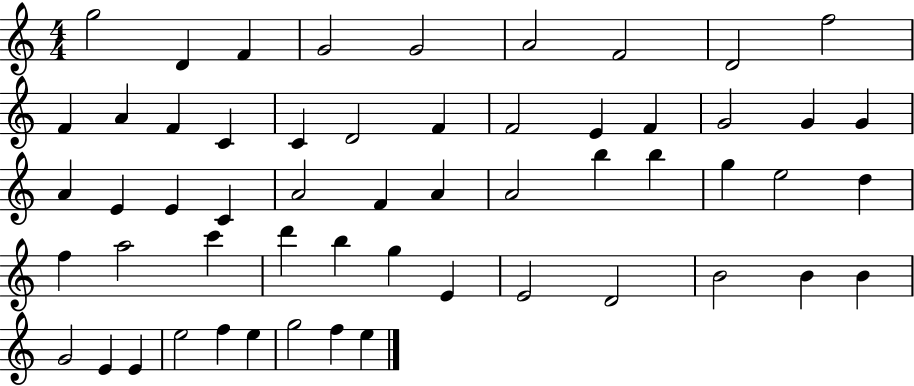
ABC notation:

X:1
T:
M:4/4
L:1/8
K:C
g4 D2 F2 | G4 G4 | A4 F4 | D4 f4 |
F2 A2 F2 C2 | C2 D4 F2 | F4 E2 F2 | G4 G2 G2 |
A2 E2 E2 C2 | A4 F2 A2 | A4 b2 b2 | g2 e4 d2 |
f2 a4 c'2 | d'2 b2 g2 E2 | E4 D4 | B4 B2 B2 |
G4 E2 E2 | e4 f2 e2 | g4 f2 e2 |]